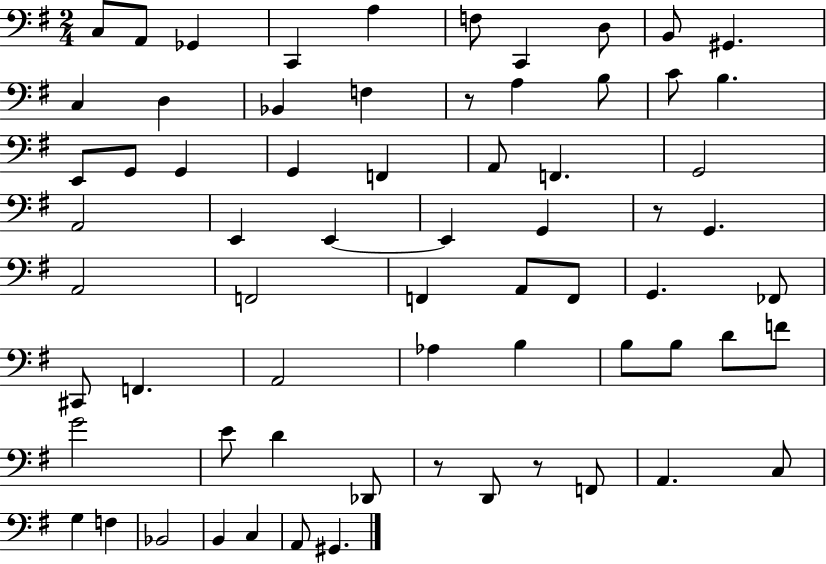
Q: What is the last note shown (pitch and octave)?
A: G#2